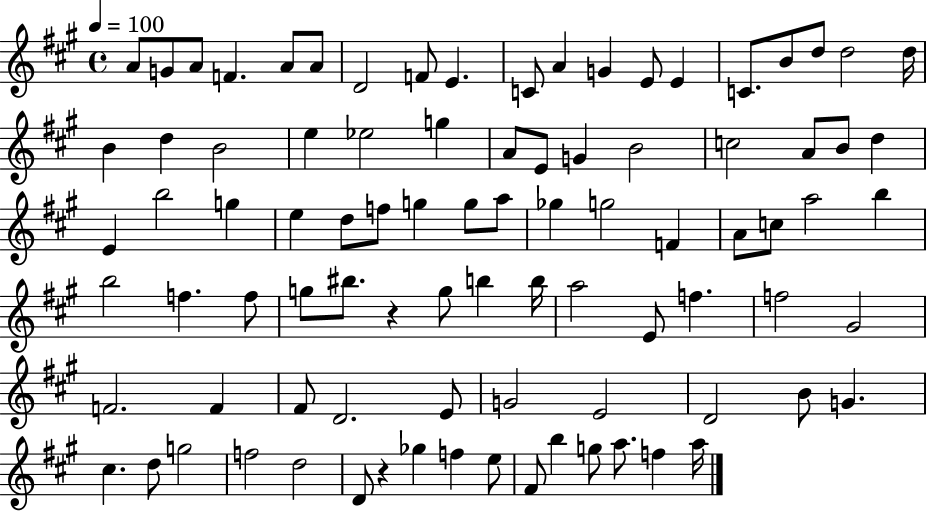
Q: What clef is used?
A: treble